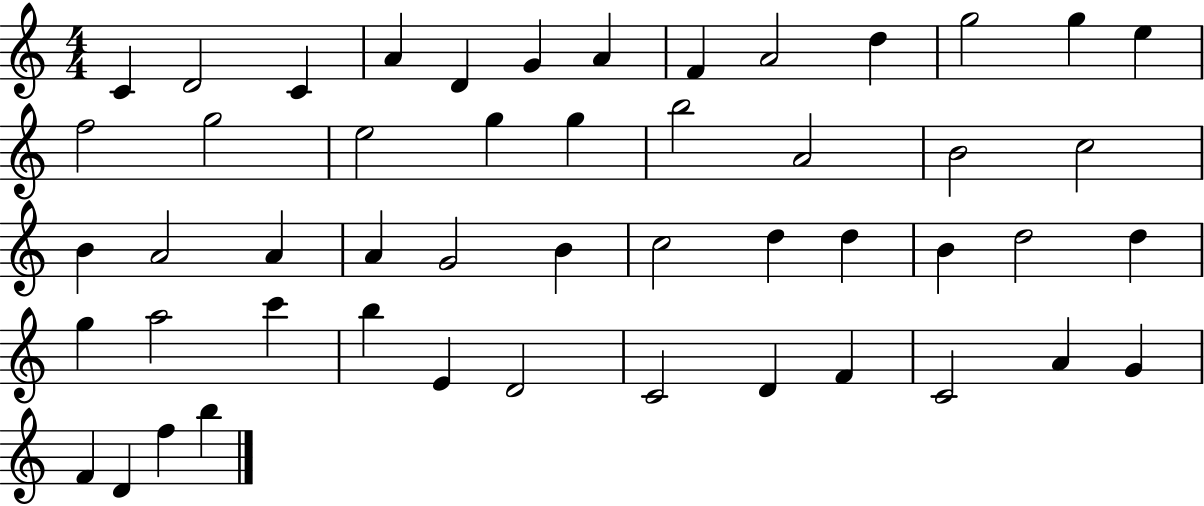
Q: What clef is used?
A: treble